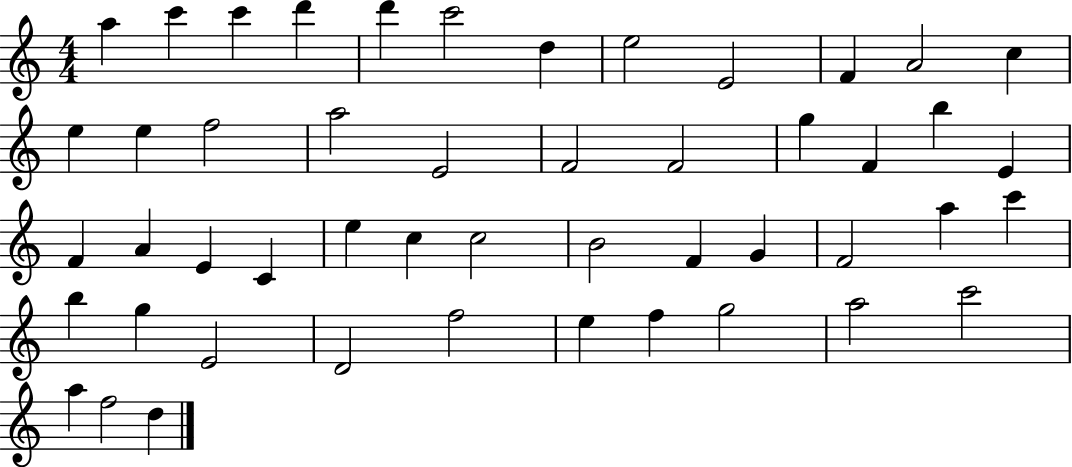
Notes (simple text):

A5/q C6/q C6/q D6/q D6/q C6/h D5/q E5/h E4/h F4/q A4/h C5/q E5/q E5/q F5/h A5/h E4/h F4/h F4/h G5/q F4/q B5/q E4/q F4/q A4/q E4/q C4/q E5/q C5/q C5/h B4/h F4/q G4/q F4/h A5/q C6/q B5/q G5/q E4/h D4/h F5/h E5/q F5/q G5/h A5/h C6/h A5/q F5/h D5/q